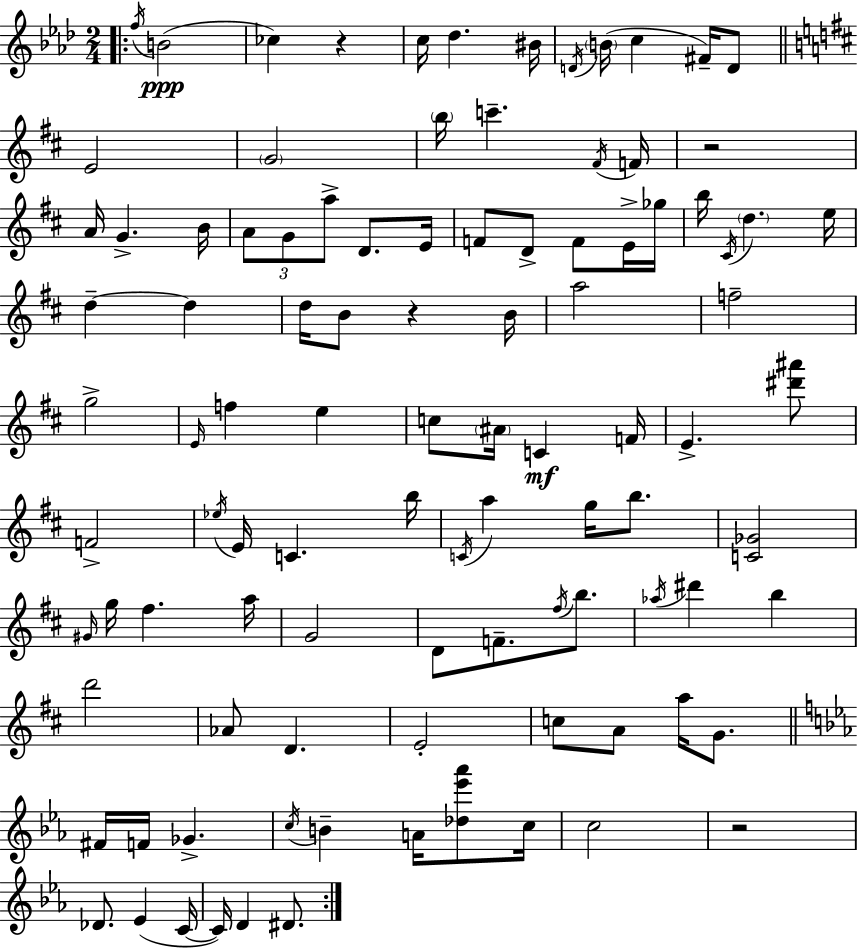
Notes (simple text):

{F5/s} B4/h Cb5/q R/q C5/s Db5/q. B#4/s {D4/s} B4/s C5/q F#4/s D4/e E4/h G4/h B5/s C6/q. {F#4/s} F4/s R/h A4/s G4/q. B4/s 3(A4/e G4/e A5/e) D4/e. E4/s F4/e D4/e F4/e E4/s Gb5/s B5/s {C#4/s} D5/q. E5/s D5/q D5/q D5/s B4/e R/q B4/s A5/h F5/h G5/h {E4/s} F5/q E5/q C5/e A#4/s C4/q F4/s E4/q. [D#6,A#6]/e F4/h {Eb5/s} E4/s C4/q. B5/s {C4/s} A5/q G5/s B5/e. [C4,Gb4]/h {G#4/s} G5/s F#5/q. A5/s G4/h D4/e F4/e. {F#5/s} B5/e. {Ab5/s} D#6/q B5/q D6/h Ab4/e D4/q. E4/h C5/e A4/e A5/s G4/e. F#4/s F4/s Gb4/q. {C5/s} B4/q A4/s [Db5,Eb6,Ab6]/e C5/s C5/h R/h Db4/e. Eb4/q C4/s C4/s D4/q D#4/e.